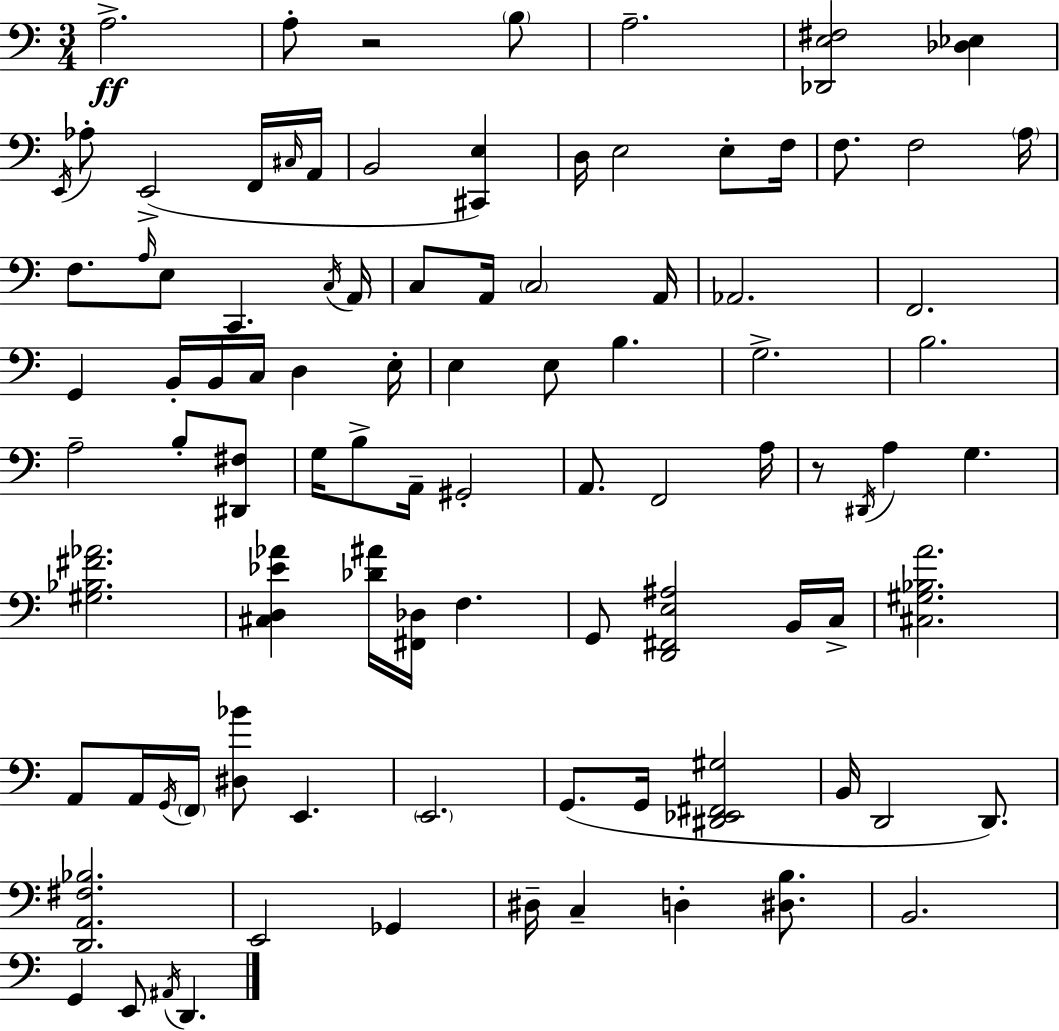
{
  \clef bass
  \numericTimeSignature
  \time 3/4
  \key a \minor
  a2.->\ff | a8-. r2 \parenthesize b8 | a2.-- | <des, e fis>2 <des ees>4 | \break \acciaccatura { e,16 } aes8-. e,2->( f,16 \grace { cis16 } a,16 | b,2 <cis, e>4) | d16 e2 e8-. f16 | f8. f2 \parenthesize a16 | \break f8. \grace { a16 } e8 c,4. \acciaccatura { c16 } a,16 | c8 a,16 \parenthesize c2 a,16 | aes,2. | f,2. | \break g,4 b,16-. b,16 c16 d4 e16-. | e4 e8 b4. | g2.-> | b2. | \break a2-- b8-. <dis, fis>8 | g16 b8-> a,16-- gis,2-. | a,8. f,2 a16 | r8 \acciaccatura { dis,16 } a4 g4. | \break <gis bes fis' aes'>2. | <cis d ees' aes'>4 <des' ais'>16 <fis, des>16 f4. | g,8 <d, fis, e ais>2 b,16 c16-> | <cis gis bes a'>2. | \break a,8 a,16 \acciaccatura { g,16 } \parenthesize f,16 <dis bes'>8 e,4. | \parenthesize e,2. | g,8.( g,16 <dis, ees, fis, gis>2 | b,16 d,2 d,8.) | \break <d, a, fis bes>2. | e,2 ges,4 | dis16-- c4-- d4-. <dis b>8. | b,2. | \break g,4 e,8 \acciaccatura { ais,16 } d,4. | \bar "|."
}